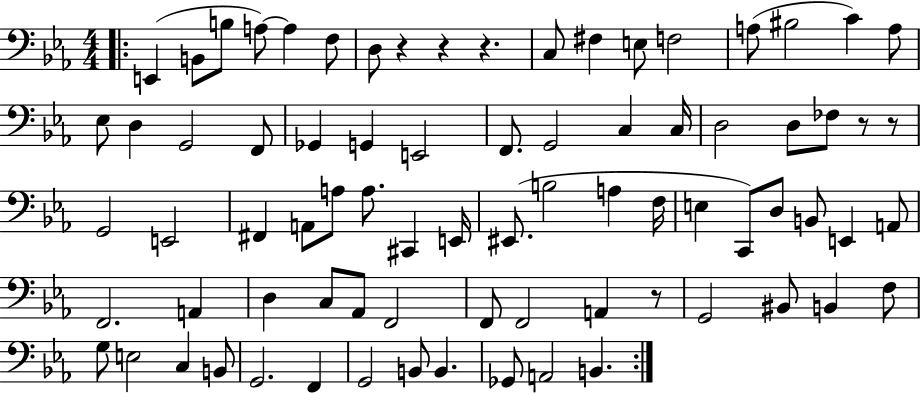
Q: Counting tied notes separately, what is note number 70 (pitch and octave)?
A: Gb2